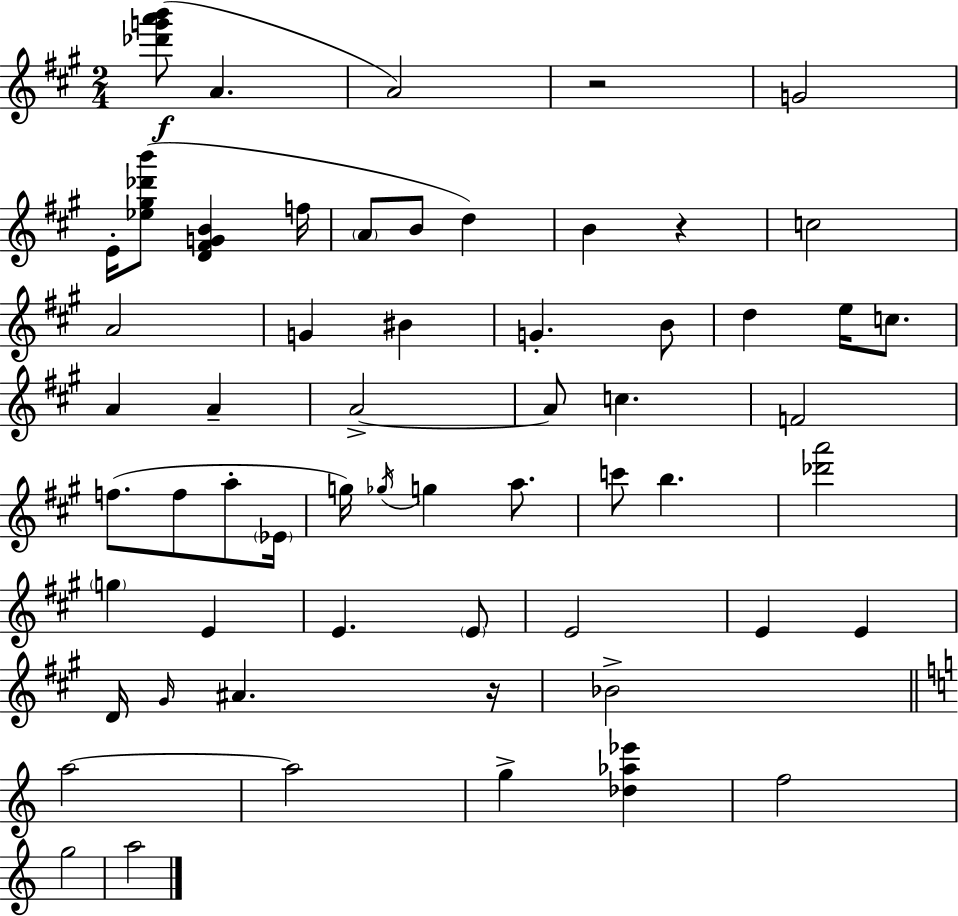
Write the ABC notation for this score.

X:1
T:
M:2/4
L:1/8
K:A
(!f![_d'=g'a'b'] A3 | A4) | z4 | =G4 |
.E/2 ([_eg_d'b'] [=DF=GB]2 =f/2 | A B d2) | B2 z2 | =c4 |
A4 | =G2 ^B2 | .=G3 B | d2 e/2 =c3/2 |
A2 !tenuto!A2 | !accent!A4- | A =c3 | =F4 |
(=f3/2 =f .a _E/2 | =g/2) {/_g/2} =g2 a3/2 | =c' b3 | [_d'a']4 |
=g2 E2 | E3 E | E4 | E2 E2 |
D/2 {G/2} ^A3 z/2 | !accent!_B4 ||
K:C
a4- | a4 | !accent!g2 [_d_a_e']2 | f4 |
g4 | a4 |]